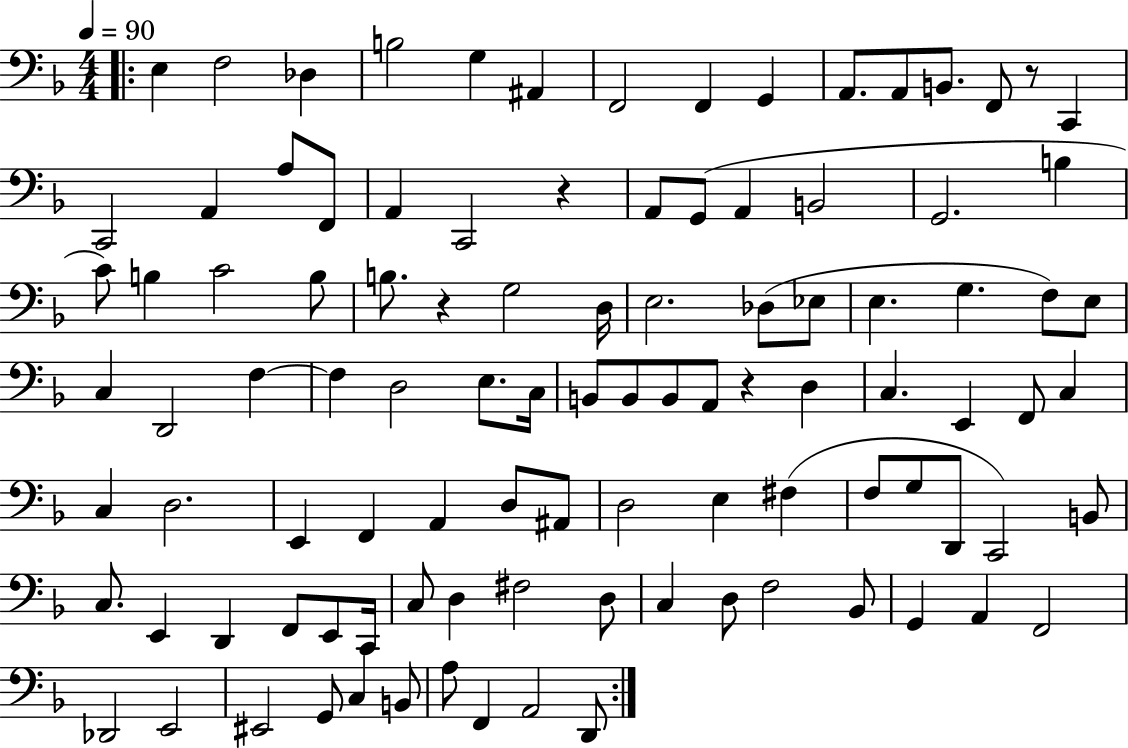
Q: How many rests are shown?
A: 4